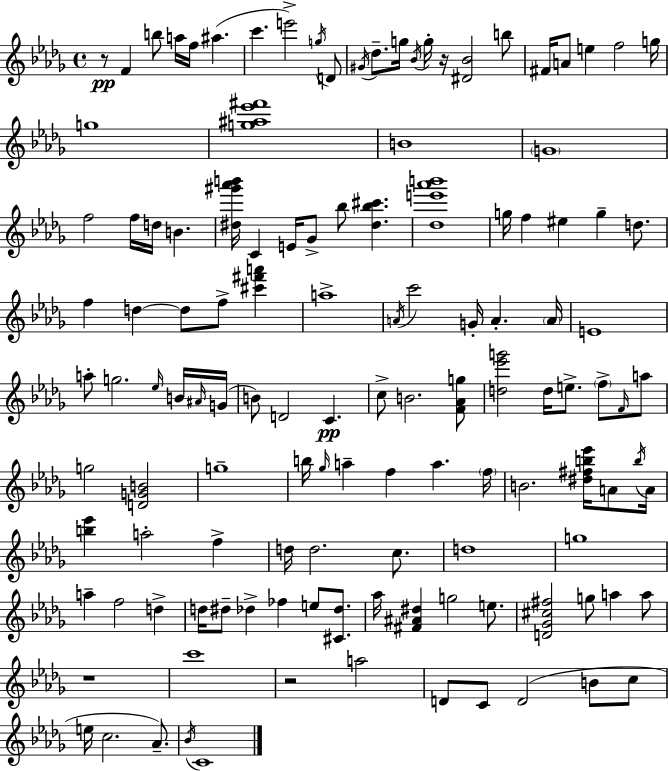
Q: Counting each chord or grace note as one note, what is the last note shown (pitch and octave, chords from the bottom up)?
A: C4